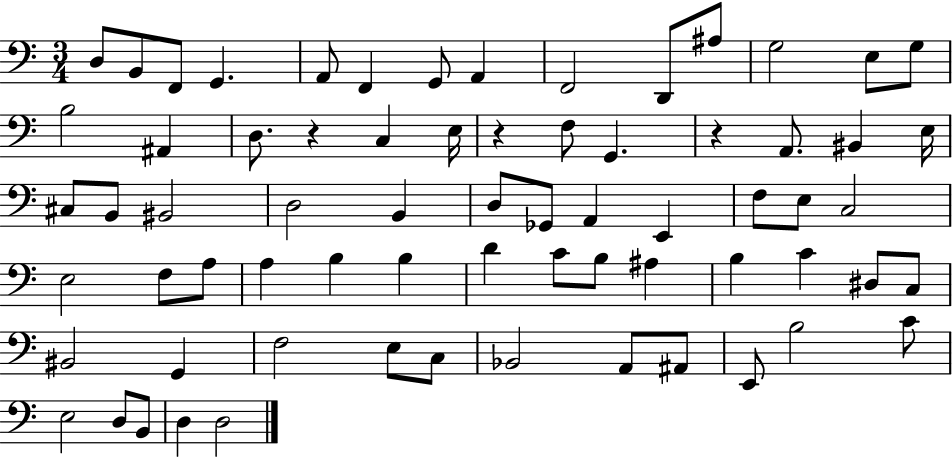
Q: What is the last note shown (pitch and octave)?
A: D3